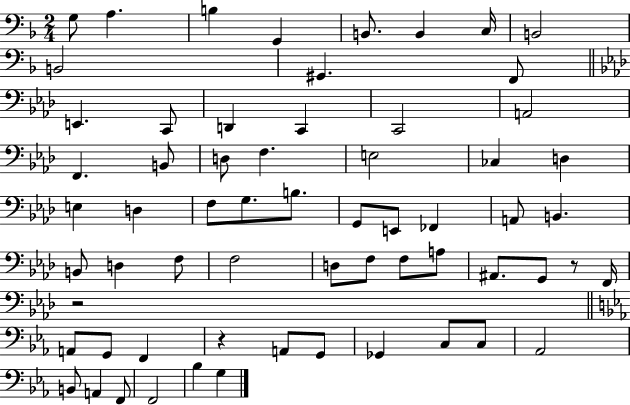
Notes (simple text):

G3/e A3/q. B3/q G2/q B2/e. B2/q C3/s B2/h B2/h G#2/q. F2/e E2/q. C2/e D2/q C2/q C2/h A2/h F2/q. B2/e D3/e F3/q. E3/h Cb3/q D3/q E3/q D3/q F3/e G3/e. B3/e. G2/e E2/e Fb2/q A2/e B2/q. B2/e D3/q F3/e F3/h D3/e F3/e F3/e A3/e A#2/e. G2/e R/e F2/s R/h A2/e G2/e F2/q R/q A2/e G2/e Gb2/q C3/e C3/e Ab2/h B2/e A2/q F2/e F2/h Bb3/q G3/q